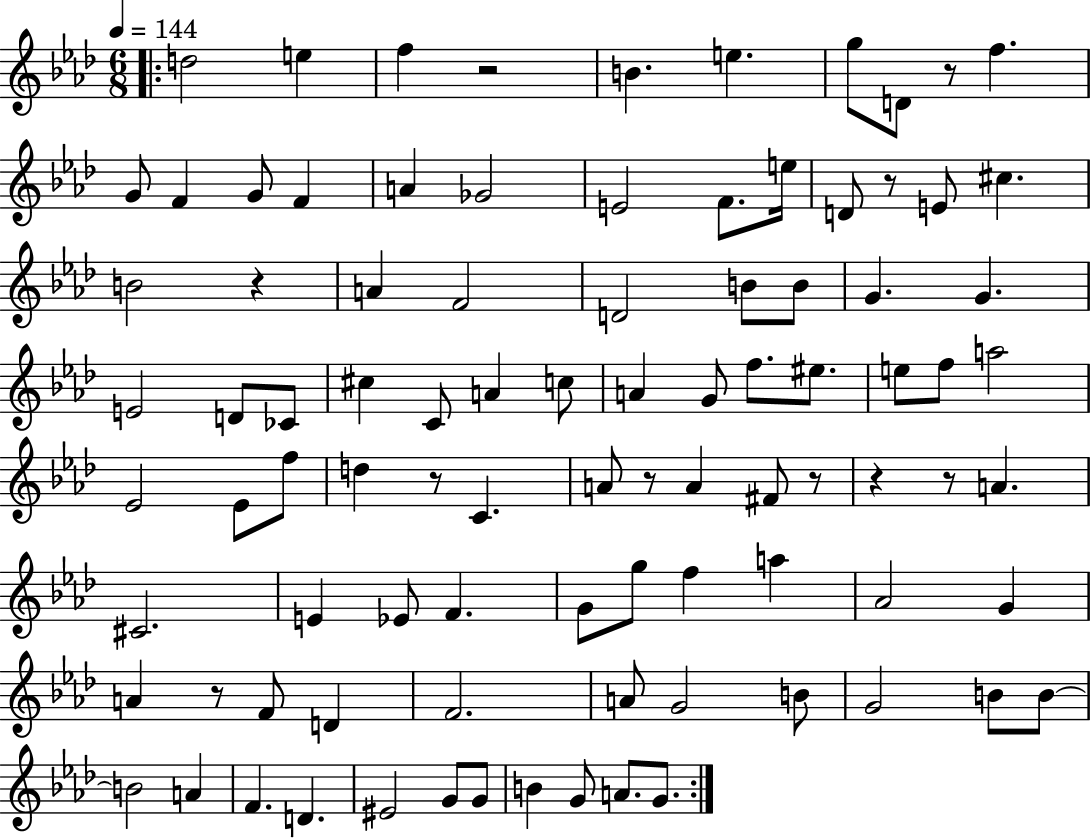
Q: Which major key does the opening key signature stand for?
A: Ab major